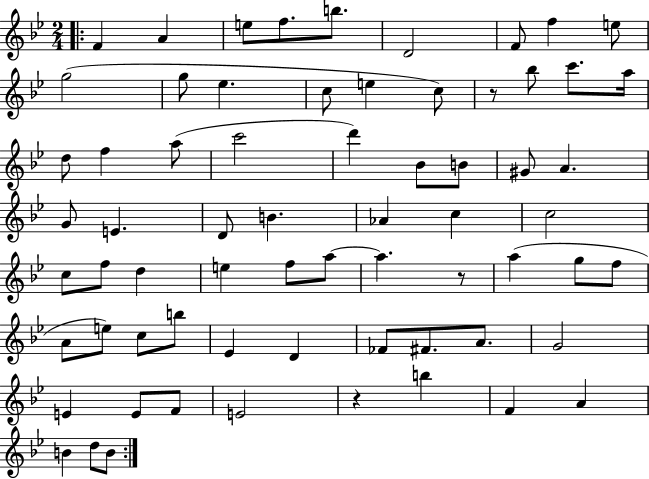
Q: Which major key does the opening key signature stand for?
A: Bb major